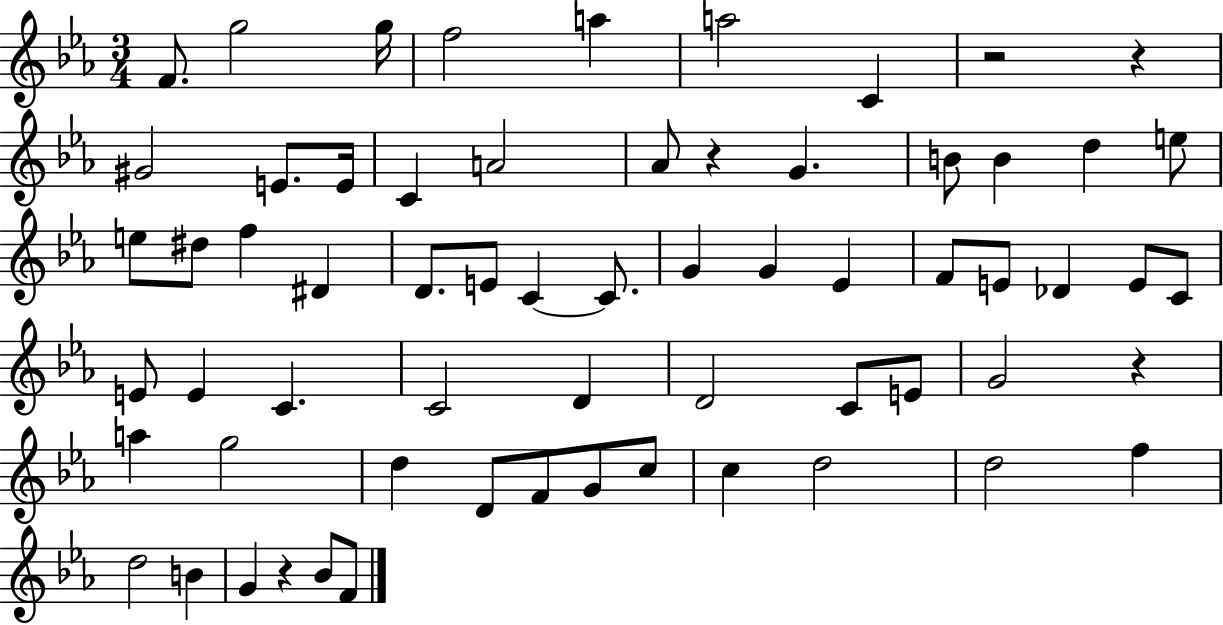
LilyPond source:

{
  \clef treble
  \numericTimeSignature
  \time 3/4
  \key ees \major
  f'8. g''2 g''16 | f''2 a''4 | a''2 c'4 | r2 r4 | \break gis'2 e'8. e'16 | c'4 a'2 | aes'8 r4 g'4. | b'8 b'4 d''4 e''8 | \break e''8 dis''8 f''4 dis'4 | d'8. e'8 c'4~ c'8. | g'4 g'4 ees'4 | f'8 e'8 des'4 e'8 c'8 | \break e'8 e'4 c'4. | c'2 d'4 | d'2 c'8 e'8 | g'2 r4 | \break a''4 g''2 | d''4 d'8 f'8 g'8 c''8 | c''4 d''2 | d''2 f''4 | \break d''2 b'4 | g'4 r4 bes'8 f'8 | \bar "|."
}